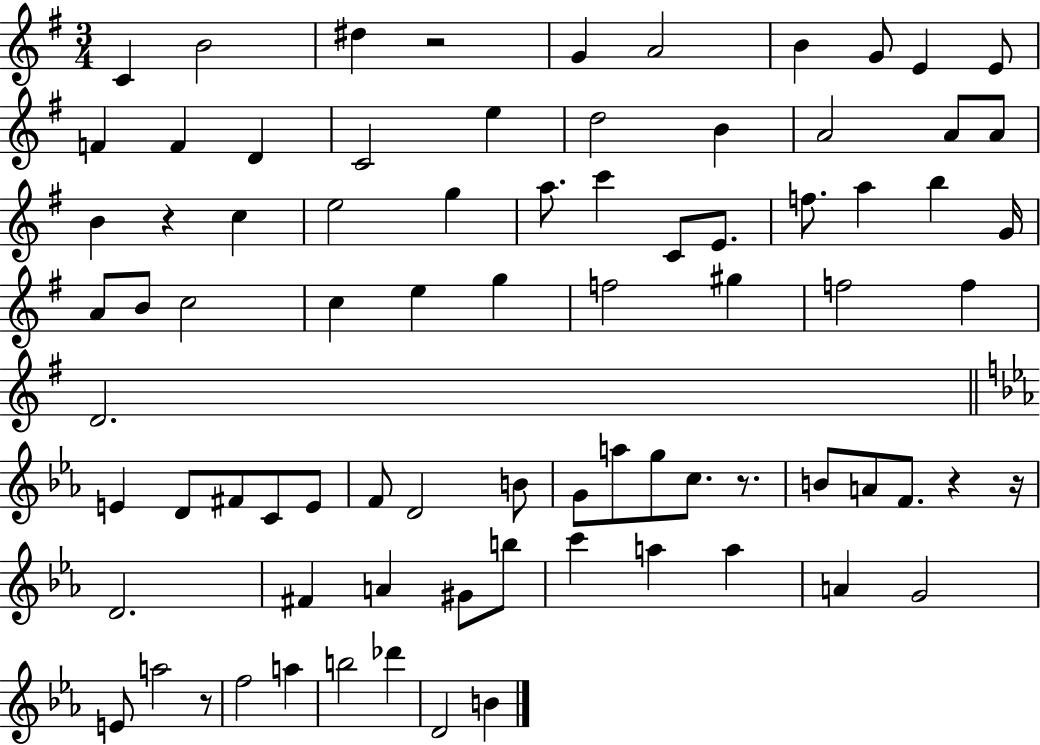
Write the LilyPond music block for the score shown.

{
  \clef treble
  \numericTimeSignature
  \time 3/4
  \key g \major
  c'4 b'2 | dis''4 r2 | g'4 a'2 | b'4 g'8 e'4 e'8 | \break f'4 f'4 d'4 | c'2 e''4 | d''2 b'4 | a'2 a'8 a'8 | \break b'4 r4 c''4 | e''2 g''4 | a''8. c'''4 c'8 e'8. | f''8. a''4 b''4 g'16 | \break a'8 b'8 c''2 | c''4 e''4 g''4 | f''2 gis''4 | f''2 f''4 | \break d'2. | \bar "||" \break \key ees \major e'4 d'8 fis'8 c'8 e'8 | f'8 d'2 b'8 | g'8 a''8 g''8 c''8. r8. | b'8 a'8 f'8. r4 r16 | \break d'2. | fis'4 a'4 gis'8 b''8 | c'''4 a''4 a''4 | a'4 g'2 | \break e'8 a''2 r8 | f''2 a''4 | b''2 des'''4 | d'2 b'4 | \break \bar "|."
}